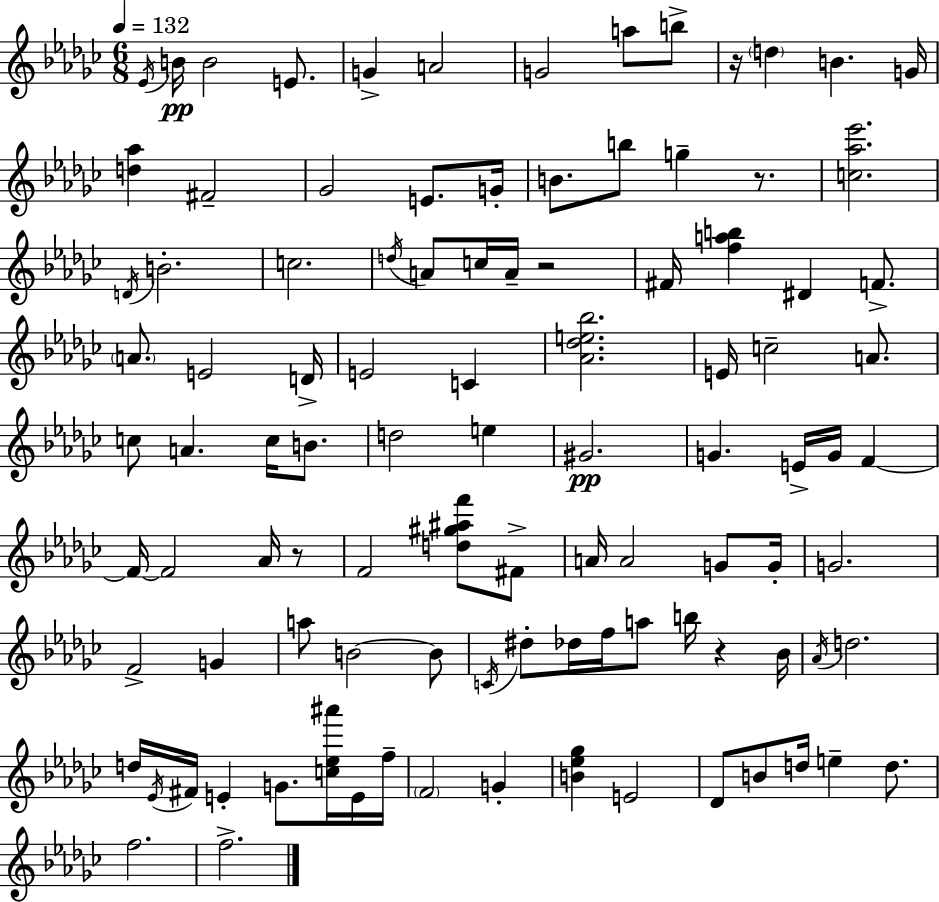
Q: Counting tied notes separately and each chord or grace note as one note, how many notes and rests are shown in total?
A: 101